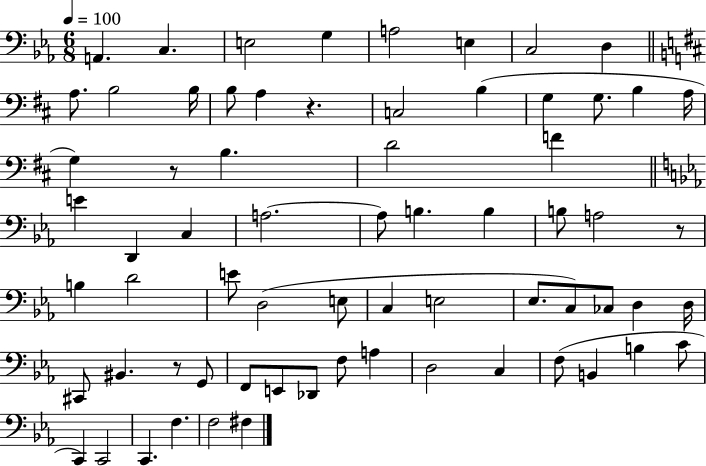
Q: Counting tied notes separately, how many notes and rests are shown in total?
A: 68